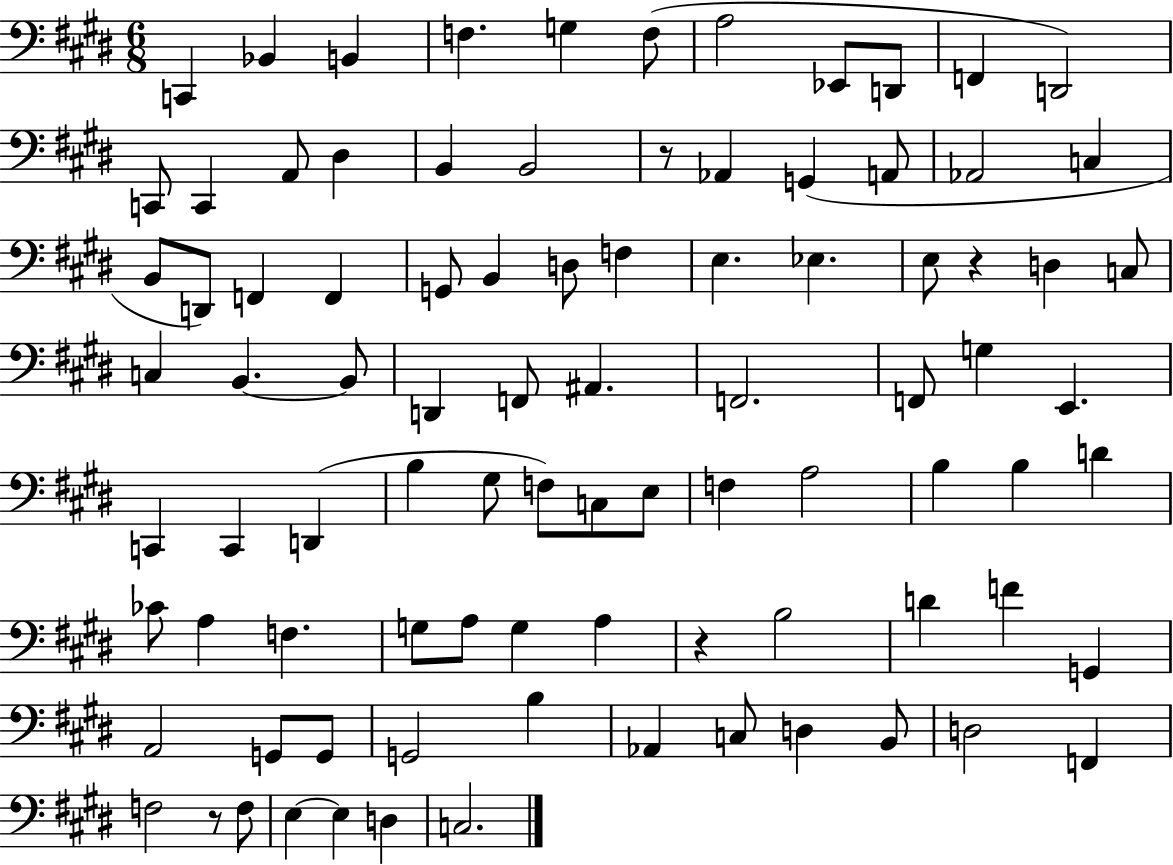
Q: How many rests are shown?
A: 4